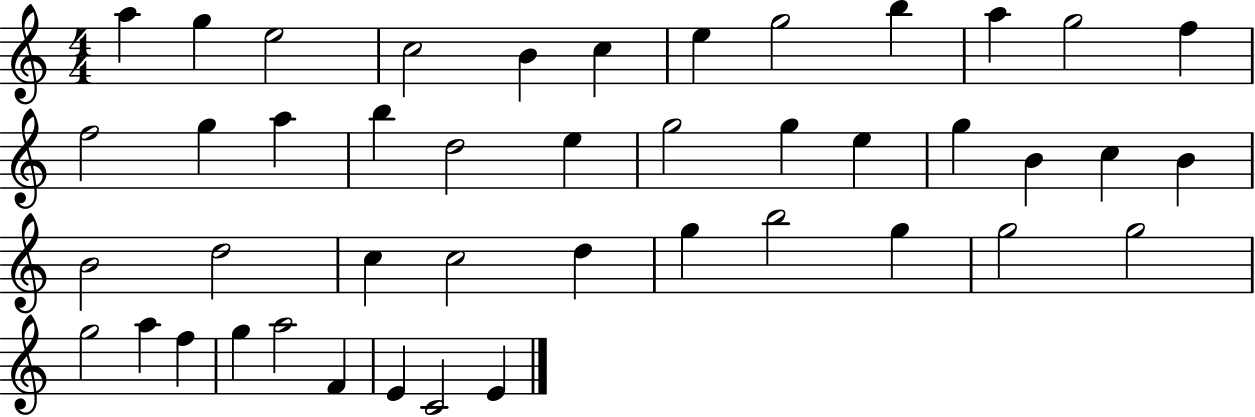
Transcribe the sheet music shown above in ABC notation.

X:1
T:
M:4/4
L:1/8
K:C
a2 g2 e4 | c4 B2 c2 | e2 g4 b2 | a2 g4 f2 |
f4 g2 a2 | b2 d4 e2 | g4 g2 e2 | g2 B2 c2 B2 |
B4 d4 | c2 c4 d2 | g2 b4 g2 | g4 g4 |
g4 a2 f2 | g2 a4 F2 | E2 C4 E2 |]